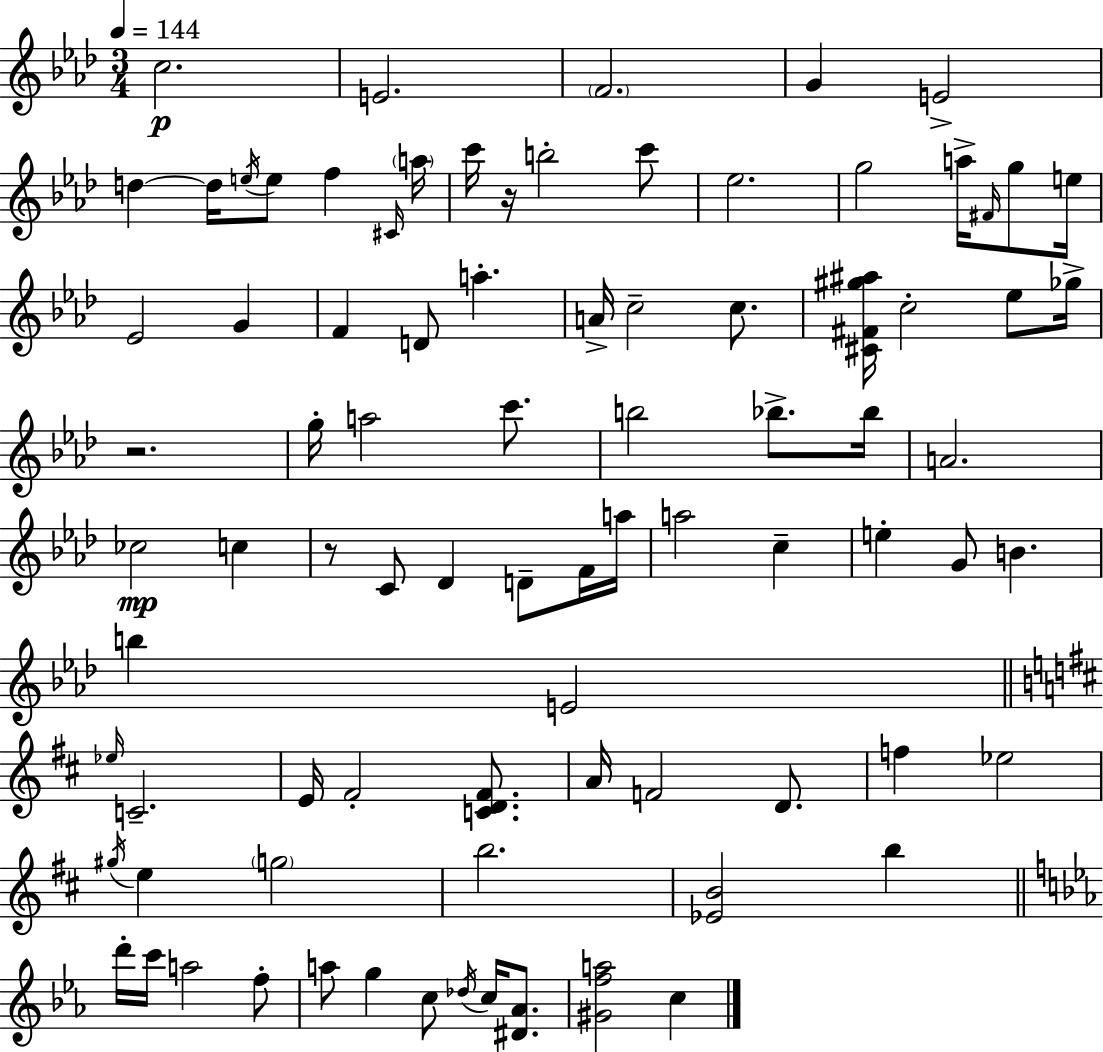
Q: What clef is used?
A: treble